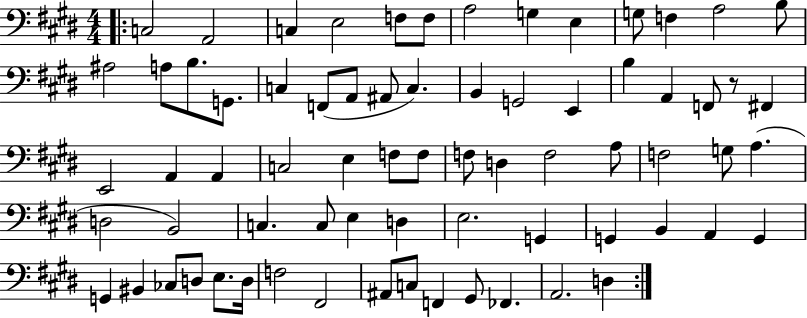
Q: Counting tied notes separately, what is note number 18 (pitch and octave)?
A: C3